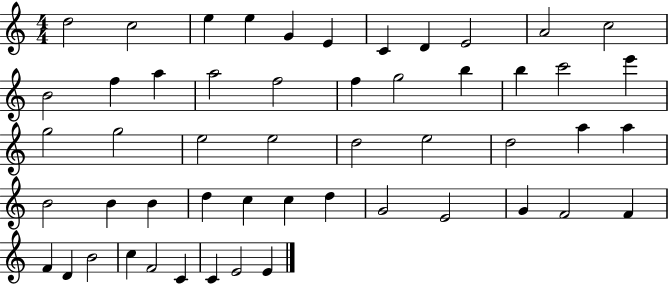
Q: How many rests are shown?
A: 0